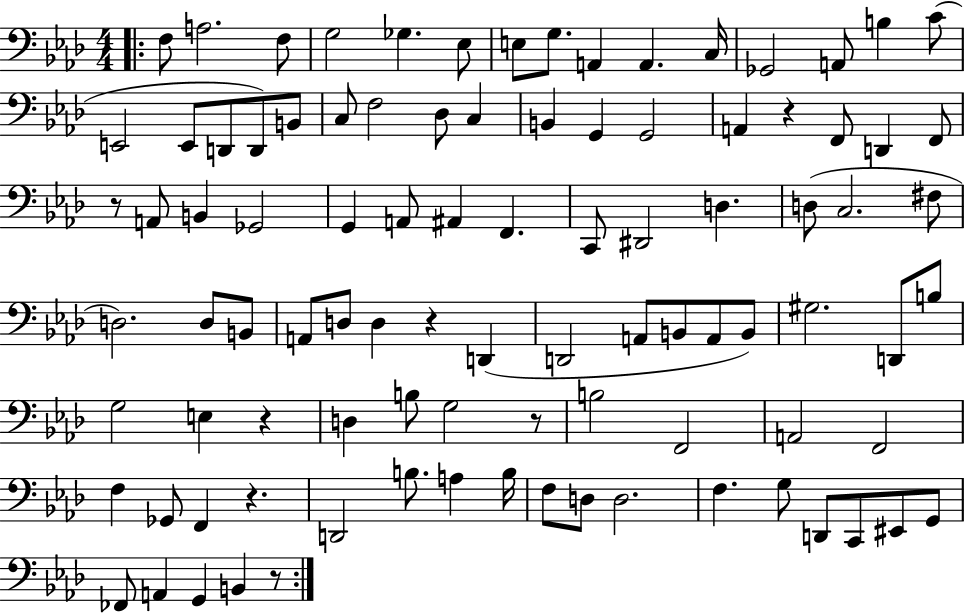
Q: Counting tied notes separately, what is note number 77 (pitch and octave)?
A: D3